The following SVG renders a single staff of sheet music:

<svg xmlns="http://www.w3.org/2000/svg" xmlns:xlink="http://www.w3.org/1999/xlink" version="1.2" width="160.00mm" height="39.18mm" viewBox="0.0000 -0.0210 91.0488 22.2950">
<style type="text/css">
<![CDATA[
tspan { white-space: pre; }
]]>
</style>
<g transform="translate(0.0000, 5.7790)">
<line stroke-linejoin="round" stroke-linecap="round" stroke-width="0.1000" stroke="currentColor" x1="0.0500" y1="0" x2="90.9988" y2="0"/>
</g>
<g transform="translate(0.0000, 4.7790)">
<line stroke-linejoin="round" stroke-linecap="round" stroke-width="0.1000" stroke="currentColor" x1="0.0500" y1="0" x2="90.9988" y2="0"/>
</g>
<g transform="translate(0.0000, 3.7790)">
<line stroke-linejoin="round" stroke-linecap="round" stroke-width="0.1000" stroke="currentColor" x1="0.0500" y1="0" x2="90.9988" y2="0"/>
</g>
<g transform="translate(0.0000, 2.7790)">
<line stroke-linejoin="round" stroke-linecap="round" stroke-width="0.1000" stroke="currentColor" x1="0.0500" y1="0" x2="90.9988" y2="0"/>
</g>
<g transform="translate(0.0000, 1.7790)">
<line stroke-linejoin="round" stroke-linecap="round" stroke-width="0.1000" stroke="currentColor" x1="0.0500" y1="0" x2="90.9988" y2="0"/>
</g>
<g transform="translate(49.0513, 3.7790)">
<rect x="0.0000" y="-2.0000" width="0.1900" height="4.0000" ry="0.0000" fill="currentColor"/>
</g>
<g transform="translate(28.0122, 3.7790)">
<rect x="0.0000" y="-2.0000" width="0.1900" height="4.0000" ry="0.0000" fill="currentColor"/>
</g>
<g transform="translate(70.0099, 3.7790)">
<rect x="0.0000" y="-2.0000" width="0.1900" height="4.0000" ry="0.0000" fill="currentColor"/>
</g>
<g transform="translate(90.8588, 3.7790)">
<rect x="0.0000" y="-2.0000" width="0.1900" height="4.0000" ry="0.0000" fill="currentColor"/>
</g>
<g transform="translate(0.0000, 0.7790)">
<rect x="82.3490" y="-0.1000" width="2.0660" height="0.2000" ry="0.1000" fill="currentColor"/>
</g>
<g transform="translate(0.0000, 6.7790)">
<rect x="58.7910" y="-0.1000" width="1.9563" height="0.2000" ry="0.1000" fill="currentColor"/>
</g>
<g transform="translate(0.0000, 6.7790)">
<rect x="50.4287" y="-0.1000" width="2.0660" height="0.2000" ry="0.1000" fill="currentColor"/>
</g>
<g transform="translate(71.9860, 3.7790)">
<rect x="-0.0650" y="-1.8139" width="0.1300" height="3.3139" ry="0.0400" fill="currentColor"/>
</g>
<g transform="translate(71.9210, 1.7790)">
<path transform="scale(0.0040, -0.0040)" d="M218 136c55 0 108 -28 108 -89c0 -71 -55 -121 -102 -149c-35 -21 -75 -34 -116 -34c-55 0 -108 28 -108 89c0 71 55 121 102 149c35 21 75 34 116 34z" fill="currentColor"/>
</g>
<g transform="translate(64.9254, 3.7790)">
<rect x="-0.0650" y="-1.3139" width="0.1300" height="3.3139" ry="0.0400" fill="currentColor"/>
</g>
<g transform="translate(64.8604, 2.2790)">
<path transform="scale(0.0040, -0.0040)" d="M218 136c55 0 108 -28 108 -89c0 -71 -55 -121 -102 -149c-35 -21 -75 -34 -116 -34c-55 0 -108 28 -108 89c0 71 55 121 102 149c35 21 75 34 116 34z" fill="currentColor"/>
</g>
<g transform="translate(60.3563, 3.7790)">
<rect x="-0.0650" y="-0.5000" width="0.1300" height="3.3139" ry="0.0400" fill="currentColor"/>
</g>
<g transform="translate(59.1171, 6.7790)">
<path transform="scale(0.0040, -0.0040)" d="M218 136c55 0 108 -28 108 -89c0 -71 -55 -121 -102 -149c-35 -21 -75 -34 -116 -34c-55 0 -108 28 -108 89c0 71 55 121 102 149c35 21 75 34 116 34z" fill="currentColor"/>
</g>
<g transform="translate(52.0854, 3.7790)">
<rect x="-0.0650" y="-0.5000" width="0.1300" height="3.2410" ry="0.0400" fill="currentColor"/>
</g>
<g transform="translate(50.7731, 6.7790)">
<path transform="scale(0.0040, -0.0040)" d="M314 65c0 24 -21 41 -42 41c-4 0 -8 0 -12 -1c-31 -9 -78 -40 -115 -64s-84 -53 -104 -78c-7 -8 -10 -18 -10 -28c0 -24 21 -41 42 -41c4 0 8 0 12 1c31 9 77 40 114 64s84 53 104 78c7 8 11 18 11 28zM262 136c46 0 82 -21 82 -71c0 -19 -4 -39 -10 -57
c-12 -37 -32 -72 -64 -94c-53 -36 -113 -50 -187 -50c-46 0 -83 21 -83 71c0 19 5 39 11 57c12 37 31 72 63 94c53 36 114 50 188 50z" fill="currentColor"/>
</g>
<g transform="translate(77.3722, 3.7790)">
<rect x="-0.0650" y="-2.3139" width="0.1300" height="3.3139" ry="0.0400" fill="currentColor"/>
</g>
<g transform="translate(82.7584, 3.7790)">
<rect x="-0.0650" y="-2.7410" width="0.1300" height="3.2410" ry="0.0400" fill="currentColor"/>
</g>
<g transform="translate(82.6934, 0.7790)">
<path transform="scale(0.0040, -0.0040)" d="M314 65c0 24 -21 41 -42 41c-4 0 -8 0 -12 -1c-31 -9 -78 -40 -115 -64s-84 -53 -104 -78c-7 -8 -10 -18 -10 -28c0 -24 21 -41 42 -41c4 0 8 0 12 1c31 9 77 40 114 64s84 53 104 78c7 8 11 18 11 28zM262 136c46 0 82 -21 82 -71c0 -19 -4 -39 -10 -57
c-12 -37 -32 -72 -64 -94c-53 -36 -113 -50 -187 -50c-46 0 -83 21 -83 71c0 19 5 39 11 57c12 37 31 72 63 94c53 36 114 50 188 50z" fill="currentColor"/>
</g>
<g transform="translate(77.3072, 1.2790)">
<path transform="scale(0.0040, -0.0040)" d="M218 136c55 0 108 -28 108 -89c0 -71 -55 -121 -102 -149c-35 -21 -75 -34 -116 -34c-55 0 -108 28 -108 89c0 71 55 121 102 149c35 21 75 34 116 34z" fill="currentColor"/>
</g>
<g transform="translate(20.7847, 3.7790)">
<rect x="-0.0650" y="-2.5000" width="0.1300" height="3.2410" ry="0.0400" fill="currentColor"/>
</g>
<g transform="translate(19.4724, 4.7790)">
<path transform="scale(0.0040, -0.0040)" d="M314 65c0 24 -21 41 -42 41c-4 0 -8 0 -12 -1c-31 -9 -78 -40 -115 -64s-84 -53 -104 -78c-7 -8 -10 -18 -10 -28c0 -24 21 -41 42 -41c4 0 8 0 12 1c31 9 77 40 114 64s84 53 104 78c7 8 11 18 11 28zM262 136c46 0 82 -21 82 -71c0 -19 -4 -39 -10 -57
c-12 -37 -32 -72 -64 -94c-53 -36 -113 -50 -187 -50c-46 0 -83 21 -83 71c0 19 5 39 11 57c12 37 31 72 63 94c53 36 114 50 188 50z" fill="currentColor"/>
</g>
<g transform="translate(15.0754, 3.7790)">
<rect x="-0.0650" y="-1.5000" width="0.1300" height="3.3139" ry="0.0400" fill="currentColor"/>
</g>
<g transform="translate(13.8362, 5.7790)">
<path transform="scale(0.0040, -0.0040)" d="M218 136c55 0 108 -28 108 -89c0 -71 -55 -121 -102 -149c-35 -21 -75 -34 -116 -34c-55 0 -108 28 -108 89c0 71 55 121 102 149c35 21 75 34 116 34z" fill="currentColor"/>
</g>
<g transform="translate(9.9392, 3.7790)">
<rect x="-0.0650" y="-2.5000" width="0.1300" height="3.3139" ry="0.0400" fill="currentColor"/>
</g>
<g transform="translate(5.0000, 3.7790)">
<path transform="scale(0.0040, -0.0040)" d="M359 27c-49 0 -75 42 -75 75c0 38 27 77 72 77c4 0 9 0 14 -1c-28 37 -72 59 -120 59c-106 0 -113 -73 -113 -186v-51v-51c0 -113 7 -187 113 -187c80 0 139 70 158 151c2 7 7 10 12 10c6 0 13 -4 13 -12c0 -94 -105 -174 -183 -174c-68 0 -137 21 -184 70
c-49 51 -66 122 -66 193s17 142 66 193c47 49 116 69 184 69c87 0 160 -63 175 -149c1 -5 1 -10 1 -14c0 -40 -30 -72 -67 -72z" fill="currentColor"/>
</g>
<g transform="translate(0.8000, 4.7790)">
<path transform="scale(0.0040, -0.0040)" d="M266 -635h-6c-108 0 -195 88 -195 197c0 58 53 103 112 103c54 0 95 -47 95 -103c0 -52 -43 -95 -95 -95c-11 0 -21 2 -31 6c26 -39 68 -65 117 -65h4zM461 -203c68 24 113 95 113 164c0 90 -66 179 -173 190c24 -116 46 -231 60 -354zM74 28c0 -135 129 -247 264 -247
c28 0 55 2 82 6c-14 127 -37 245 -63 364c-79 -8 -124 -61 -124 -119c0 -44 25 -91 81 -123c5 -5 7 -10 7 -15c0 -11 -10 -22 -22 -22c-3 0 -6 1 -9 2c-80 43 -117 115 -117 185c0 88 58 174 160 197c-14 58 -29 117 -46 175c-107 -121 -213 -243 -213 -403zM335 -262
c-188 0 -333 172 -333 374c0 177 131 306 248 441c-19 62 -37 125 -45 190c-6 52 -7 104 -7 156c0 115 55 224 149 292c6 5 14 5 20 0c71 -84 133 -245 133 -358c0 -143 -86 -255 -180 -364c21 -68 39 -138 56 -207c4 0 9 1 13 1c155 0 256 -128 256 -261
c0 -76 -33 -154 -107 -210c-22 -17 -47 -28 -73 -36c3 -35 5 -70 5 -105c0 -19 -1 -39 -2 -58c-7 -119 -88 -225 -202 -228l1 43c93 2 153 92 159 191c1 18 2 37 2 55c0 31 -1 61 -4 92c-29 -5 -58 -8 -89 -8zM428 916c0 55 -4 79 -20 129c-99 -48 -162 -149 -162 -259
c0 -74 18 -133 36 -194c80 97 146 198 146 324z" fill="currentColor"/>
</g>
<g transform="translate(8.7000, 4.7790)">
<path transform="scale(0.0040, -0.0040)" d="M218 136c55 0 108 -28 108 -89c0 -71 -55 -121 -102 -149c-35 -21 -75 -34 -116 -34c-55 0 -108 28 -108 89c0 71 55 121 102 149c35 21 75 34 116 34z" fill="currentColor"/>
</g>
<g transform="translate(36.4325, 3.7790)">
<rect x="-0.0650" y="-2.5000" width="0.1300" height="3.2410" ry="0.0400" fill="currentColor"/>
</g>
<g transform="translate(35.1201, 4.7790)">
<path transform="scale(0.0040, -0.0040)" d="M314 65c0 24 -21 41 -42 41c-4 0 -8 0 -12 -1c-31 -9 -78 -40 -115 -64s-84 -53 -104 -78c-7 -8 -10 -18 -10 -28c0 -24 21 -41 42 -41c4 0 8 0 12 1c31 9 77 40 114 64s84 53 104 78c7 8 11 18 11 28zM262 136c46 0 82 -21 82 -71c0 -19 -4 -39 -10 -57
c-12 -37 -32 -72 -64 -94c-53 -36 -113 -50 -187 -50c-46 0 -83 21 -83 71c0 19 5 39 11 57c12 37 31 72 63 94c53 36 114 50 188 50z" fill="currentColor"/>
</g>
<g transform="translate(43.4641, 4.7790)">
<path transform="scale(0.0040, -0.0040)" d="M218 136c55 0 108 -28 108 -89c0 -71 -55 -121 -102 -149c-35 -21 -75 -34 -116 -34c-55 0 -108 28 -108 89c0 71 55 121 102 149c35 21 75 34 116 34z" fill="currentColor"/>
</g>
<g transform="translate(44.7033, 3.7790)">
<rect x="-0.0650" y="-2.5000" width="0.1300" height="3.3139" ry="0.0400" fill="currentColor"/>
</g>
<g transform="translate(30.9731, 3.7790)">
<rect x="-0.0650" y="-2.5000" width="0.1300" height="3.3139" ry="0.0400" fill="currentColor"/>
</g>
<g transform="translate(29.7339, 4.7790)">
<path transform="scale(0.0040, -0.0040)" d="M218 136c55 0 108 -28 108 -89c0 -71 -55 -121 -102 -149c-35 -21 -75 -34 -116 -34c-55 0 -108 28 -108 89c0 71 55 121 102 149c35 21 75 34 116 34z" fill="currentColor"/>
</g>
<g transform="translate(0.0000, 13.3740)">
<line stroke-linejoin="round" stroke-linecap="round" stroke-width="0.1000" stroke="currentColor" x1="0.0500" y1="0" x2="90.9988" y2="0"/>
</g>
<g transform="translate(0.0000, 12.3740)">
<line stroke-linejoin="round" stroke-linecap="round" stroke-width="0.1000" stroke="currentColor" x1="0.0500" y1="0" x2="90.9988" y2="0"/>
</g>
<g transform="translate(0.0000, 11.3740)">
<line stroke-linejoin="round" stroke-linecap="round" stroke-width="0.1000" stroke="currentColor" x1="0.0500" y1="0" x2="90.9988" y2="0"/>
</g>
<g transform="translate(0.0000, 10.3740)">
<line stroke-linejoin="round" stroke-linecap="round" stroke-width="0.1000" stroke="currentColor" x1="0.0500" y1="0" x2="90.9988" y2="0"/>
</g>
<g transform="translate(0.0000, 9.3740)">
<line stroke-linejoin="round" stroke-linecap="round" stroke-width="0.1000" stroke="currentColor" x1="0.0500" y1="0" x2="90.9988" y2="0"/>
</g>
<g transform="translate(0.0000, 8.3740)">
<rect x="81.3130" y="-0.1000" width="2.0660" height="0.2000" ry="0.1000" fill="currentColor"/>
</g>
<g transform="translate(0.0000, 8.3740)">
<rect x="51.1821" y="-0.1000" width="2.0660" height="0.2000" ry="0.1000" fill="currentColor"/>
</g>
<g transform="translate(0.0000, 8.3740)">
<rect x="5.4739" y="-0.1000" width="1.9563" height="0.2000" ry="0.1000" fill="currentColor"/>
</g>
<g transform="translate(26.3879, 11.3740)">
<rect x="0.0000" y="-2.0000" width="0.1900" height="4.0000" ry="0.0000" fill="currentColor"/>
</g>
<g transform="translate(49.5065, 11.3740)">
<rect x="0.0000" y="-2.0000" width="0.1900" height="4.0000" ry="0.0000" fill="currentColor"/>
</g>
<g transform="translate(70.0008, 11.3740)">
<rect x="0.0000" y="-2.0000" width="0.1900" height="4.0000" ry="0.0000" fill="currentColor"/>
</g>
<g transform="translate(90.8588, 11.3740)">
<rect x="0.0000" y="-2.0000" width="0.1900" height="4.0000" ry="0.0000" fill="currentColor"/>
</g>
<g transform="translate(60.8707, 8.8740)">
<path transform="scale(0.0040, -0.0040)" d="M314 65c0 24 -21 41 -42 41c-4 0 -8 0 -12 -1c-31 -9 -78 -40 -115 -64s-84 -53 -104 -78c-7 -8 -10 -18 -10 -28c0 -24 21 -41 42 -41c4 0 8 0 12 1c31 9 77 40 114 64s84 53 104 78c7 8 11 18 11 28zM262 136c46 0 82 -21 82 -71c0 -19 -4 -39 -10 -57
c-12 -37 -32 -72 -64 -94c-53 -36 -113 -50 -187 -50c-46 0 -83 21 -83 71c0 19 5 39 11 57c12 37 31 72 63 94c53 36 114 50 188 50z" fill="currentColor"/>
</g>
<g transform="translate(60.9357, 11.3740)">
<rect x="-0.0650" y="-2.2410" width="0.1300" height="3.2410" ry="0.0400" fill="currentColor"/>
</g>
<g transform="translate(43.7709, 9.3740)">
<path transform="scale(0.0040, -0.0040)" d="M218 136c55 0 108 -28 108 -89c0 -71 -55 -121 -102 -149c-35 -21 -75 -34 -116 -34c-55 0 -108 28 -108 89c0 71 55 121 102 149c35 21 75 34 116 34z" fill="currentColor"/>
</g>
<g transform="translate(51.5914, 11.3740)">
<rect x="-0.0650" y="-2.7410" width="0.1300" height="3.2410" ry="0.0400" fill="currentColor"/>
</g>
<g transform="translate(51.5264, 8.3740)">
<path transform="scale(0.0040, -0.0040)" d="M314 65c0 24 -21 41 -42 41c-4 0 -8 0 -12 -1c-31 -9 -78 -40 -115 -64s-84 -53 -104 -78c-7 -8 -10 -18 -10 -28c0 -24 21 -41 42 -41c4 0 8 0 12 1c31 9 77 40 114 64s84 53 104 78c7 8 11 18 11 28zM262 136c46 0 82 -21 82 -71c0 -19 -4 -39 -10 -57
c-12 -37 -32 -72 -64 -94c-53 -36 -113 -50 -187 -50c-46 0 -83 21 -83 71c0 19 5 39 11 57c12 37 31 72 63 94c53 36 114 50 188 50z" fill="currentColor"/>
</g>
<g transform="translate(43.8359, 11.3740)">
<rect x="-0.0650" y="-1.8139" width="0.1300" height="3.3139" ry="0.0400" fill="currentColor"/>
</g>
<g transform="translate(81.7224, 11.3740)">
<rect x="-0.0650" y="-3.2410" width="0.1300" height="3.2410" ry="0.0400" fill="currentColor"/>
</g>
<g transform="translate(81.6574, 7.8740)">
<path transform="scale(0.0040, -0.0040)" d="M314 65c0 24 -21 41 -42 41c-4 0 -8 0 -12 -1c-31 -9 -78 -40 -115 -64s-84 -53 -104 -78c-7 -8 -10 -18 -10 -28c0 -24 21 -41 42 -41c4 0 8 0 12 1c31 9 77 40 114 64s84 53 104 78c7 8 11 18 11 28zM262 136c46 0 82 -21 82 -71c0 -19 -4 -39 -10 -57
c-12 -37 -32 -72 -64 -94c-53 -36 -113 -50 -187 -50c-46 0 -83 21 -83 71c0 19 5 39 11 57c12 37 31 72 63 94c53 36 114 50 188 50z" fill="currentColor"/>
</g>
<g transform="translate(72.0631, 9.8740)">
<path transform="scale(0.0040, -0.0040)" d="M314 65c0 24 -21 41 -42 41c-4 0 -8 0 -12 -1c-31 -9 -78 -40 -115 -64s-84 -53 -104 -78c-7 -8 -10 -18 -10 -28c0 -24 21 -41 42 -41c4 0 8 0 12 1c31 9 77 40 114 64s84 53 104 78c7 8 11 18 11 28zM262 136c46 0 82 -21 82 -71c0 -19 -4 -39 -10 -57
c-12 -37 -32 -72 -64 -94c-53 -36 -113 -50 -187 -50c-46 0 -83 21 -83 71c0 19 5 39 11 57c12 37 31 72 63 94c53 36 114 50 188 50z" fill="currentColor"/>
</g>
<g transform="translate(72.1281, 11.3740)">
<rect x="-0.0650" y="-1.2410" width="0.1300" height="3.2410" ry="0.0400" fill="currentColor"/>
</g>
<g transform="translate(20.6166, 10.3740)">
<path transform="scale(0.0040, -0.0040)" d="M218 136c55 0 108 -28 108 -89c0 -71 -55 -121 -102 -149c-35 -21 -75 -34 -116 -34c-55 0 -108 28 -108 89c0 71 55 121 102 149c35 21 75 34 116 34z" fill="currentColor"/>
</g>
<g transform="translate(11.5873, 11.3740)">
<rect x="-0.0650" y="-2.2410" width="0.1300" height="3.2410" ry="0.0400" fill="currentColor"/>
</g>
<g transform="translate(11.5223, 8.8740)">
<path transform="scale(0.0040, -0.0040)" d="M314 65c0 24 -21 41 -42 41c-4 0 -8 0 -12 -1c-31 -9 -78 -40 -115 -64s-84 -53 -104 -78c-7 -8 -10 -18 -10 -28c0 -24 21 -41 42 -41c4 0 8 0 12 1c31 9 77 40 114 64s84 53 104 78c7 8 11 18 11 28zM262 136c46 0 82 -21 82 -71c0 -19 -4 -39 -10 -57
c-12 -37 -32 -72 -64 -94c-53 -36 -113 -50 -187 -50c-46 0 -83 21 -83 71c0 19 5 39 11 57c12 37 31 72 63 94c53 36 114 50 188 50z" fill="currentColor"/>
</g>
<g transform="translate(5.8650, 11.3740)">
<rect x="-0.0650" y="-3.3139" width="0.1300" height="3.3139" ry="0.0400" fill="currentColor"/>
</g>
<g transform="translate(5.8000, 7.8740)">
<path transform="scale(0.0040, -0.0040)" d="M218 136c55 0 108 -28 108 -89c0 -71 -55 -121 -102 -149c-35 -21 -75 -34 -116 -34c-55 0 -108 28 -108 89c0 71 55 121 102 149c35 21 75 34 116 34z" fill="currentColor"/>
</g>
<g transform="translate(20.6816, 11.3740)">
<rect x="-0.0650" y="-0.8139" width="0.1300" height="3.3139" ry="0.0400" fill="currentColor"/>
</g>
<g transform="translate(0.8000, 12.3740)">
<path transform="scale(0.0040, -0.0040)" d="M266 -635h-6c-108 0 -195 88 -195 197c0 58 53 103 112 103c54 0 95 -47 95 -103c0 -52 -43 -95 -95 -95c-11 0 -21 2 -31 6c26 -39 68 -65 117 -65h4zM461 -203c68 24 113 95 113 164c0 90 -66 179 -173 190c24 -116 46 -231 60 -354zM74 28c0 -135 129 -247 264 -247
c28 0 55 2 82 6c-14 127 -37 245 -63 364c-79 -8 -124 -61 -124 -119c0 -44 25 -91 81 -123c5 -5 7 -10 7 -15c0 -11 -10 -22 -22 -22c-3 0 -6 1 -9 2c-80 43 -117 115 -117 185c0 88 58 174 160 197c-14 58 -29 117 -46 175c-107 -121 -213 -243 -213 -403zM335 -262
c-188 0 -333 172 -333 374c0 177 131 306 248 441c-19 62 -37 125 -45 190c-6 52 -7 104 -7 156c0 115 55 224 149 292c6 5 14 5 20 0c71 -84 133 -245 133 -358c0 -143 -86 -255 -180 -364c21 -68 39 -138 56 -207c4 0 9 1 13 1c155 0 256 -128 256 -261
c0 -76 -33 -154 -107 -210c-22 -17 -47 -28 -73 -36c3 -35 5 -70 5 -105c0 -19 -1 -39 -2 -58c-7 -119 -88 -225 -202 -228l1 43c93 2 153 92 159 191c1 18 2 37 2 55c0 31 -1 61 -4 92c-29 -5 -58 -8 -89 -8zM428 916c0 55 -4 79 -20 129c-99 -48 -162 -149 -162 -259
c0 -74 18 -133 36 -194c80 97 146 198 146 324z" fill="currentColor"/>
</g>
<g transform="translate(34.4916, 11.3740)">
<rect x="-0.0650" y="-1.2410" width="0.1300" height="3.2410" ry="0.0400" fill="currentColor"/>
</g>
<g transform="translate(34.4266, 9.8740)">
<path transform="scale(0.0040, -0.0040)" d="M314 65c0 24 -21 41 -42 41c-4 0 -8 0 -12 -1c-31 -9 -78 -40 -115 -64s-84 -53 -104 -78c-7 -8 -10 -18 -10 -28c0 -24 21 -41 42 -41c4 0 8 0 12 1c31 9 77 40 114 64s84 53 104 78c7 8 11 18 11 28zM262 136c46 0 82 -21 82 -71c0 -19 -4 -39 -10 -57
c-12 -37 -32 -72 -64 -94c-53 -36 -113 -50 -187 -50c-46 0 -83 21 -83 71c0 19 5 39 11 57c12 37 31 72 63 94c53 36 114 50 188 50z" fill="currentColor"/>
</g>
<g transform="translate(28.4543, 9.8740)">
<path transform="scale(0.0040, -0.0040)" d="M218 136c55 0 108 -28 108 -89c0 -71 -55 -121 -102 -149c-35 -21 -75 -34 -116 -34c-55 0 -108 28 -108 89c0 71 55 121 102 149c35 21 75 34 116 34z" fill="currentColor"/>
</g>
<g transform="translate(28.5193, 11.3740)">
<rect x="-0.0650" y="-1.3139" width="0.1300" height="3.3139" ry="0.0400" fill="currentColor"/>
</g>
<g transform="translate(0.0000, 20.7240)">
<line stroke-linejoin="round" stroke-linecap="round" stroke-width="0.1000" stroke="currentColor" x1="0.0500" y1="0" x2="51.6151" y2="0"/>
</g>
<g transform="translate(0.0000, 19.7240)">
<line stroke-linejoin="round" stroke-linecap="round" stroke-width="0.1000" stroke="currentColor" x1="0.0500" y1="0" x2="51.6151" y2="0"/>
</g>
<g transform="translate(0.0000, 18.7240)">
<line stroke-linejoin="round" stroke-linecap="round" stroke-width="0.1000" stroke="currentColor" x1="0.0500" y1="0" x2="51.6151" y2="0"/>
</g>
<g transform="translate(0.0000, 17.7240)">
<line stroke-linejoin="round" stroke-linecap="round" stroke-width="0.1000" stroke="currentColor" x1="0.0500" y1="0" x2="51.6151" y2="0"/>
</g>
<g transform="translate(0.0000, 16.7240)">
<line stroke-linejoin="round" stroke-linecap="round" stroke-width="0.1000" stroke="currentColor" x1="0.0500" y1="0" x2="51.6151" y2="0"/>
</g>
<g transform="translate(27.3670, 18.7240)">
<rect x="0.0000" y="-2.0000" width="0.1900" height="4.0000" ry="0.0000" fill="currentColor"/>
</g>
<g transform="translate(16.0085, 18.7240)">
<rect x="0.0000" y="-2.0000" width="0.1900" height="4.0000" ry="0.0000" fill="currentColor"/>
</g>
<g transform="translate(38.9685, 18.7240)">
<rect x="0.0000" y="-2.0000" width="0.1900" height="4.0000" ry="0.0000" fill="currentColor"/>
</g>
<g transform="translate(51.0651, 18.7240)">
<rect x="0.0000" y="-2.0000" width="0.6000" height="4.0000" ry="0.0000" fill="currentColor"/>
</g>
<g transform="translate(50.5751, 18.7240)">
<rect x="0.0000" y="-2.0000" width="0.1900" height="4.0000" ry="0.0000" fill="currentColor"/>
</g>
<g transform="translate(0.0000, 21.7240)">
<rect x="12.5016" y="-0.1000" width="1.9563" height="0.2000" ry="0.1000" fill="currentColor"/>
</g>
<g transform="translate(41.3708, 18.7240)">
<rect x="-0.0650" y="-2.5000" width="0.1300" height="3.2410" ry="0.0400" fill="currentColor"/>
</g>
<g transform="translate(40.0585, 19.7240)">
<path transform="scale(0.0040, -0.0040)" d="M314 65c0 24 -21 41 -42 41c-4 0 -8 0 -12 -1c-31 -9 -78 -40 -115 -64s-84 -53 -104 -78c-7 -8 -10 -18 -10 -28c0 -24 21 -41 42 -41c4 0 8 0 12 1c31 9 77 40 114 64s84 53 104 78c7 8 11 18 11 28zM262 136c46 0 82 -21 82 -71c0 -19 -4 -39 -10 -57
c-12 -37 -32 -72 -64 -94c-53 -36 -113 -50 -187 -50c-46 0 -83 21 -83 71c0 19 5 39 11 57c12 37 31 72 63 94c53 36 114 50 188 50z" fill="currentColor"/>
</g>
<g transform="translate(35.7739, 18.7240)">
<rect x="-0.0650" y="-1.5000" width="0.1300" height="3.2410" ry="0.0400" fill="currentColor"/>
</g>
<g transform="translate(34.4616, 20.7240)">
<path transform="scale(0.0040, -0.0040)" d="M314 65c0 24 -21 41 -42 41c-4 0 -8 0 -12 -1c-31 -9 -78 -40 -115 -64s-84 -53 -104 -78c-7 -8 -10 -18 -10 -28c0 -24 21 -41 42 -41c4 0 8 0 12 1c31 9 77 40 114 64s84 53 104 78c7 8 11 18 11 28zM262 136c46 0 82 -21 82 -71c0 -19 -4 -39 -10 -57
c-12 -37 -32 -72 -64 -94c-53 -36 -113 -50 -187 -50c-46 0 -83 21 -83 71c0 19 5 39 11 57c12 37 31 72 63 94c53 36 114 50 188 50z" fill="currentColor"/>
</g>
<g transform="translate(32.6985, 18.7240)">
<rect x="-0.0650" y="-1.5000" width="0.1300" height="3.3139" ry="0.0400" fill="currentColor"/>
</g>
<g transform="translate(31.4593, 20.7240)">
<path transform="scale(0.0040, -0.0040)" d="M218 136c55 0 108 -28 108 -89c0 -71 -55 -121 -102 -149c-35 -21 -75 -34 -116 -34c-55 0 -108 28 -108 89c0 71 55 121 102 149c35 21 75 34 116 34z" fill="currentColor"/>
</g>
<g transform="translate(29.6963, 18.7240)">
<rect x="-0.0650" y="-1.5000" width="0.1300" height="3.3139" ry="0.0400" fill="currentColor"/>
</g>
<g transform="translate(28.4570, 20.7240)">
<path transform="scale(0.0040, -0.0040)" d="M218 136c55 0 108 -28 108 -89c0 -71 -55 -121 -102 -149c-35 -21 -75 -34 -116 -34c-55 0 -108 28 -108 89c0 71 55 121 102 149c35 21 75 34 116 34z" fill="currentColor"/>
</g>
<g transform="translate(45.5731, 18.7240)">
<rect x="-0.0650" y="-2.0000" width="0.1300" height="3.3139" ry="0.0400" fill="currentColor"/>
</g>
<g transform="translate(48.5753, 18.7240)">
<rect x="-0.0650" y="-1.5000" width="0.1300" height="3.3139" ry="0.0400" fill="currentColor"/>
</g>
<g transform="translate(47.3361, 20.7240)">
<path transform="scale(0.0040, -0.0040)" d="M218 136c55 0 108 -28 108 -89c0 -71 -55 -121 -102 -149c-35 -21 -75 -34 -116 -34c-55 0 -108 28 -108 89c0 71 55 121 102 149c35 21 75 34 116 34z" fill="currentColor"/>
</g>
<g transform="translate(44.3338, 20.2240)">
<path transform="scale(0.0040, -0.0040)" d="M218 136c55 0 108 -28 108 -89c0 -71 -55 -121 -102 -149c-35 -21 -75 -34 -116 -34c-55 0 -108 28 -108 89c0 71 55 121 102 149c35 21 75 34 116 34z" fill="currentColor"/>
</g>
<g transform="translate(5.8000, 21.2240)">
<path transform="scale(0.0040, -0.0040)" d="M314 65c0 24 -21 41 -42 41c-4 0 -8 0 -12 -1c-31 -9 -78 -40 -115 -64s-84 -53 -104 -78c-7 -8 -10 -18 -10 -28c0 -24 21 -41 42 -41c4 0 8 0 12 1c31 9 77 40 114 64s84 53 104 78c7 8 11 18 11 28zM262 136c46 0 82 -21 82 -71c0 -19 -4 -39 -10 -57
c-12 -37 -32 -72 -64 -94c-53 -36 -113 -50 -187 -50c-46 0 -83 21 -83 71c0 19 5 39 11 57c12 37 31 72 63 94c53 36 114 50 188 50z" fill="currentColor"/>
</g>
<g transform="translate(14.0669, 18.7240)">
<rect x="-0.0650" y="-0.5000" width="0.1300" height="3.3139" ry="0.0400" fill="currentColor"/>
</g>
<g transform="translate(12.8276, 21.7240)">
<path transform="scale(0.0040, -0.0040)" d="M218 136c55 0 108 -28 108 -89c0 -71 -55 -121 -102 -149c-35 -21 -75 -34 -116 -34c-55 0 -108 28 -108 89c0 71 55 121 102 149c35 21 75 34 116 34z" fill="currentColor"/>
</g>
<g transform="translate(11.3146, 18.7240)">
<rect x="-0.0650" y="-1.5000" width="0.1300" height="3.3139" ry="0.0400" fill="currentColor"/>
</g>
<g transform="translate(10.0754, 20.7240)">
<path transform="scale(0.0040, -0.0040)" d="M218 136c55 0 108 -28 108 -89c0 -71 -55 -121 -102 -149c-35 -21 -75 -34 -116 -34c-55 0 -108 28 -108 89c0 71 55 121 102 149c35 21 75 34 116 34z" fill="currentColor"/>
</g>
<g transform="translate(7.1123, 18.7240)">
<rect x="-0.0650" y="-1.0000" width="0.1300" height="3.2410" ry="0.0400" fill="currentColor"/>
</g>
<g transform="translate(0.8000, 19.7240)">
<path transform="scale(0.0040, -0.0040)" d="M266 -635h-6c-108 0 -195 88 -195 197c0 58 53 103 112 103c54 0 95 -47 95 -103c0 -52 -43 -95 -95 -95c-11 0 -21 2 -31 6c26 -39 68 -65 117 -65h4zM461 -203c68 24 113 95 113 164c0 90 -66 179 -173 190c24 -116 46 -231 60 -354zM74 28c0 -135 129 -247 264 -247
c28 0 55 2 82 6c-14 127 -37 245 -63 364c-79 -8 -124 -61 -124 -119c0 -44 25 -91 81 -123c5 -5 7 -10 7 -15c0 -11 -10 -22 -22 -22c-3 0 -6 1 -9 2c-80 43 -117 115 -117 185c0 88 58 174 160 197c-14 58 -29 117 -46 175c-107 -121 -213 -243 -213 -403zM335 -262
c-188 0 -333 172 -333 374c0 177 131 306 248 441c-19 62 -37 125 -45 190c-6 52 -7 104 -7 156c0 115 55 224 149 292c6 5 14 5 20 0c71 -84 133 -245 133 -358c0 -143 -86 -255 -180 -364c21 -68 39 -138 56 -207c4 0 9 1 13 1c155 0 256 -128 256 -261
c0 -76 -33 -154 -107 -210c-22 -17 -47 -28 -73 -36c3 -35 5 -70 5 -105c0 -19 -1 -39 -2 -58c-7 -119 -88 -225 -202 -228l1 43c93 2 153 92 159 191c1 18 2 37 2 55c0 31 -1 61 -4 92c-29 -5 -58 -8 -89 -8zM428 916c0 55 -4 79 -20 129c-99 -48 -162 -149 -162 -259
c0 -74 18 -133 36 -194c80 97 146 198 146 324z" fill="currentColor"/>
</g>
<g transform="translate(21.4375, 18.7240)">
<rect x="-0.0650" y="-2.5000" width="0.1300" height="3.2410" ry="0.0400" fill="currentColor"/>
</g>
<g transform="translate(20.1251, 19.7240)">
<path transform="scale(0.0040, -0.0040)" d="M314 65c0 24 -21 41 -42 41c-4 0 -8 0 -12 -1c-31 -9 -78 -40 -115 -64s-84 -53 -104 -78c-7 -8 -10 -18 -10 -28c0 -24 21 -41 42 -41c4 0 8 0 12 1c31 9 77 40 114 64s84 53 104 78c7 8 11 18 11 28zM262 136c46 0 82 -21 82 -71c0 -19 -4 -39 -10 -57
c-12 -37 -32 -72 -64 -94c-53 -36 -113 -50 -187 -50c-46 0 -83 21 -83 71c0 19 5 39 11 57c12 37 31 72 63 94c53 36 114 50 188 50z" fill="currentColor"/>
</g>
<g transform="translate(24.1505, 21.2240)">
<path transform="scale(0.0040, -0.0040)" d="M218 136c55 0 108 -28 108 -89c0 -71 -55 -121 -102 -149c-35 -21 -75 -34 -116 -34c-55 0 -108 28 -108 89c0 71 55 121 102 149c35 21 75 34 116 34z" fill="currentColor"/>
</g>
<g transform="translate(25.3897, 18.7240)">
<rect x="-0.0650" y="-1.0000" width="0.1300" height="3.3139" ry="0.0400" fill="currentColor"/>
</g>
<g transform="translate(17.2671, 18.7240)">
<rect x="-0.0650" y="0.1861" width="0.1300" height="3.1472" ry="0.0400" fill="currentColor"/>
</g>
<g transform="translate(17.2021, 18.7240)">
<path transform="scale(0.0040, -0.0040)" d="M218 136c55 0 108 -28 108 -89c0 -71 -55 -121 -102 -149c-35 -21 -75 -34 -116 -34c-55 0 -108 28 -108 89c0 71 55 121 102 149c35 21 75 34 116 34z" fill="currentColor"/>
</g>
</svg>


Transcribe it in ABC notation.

X:1
T:
M:C
L:1/8
K:C
G2 E2 G4 | G2 G4 G2 | C4 C2 e2 | f2 g2 a4 |
b2 g4 d2 | e2 e4 f2 | a4 g4 | e4 b4 |
D4 E2 C2 | B2 G4 D2 | E2 E2 E4 | G4 F2 E2 |]